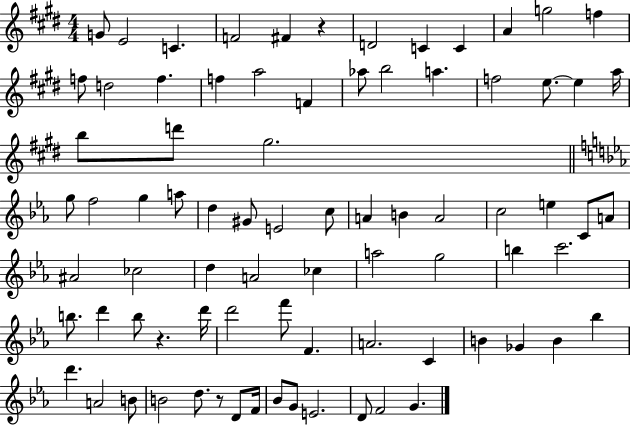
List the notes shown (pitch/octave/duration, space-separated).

G4/e E4/h C4/q. F4/h F#4/q R/q D4/h C4/q C4/q A4/q G5/h F5/q F5/e D5/h F5/q. F5/q A5/h F4/q Ab5/e B5/h A5/q. F5/h E5/e. E5/q A5/s B5/e D6/e G#5/h. G5/e F5/h G5/q A5/e D5/q G#4/e E4/h C5/e A4/q B4/q A4/h C5/h E5/q C4/e A4/e A#4/h Cb5/h D5/q A4/h Cb5/q A5/h G5/h B5/q C6/h. B5/e. D6/q B5/e R/q. D6/s D6/h F6/e F4/q. A4/h. C4/q B4/q Gb4/q B4/q Bb5/q D6/q. A4/h B4/e B4/h D5/e. R/e D4/e F4/s Bb4/e G4/e E4/h. D4/e F4/h G4/q.